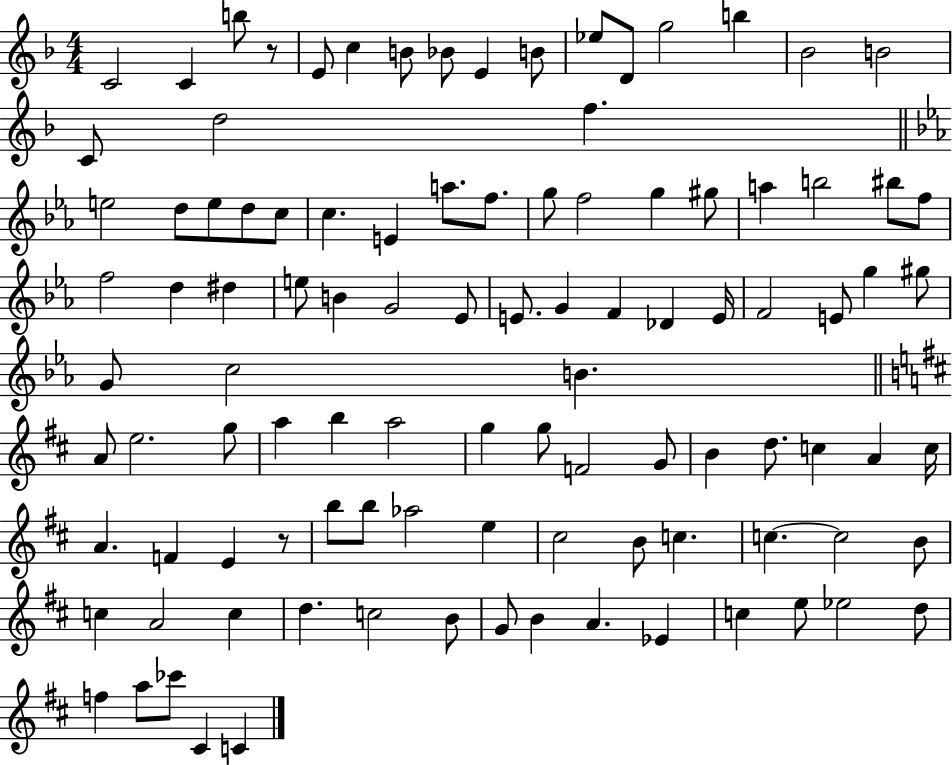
C4/h C4/q B5/e R/e E4/e C5/q B4/e Bb4/e E4/q B4/e Eb5/e D4/e G5/h B5/q Bb4/h B4/h C4/e D5/h F5/q. E5/h D5/e E5/e D5/e C5/e C5/q. E4/q A5/e. F5/e. G5/e F5/h G5/q G#5/e A5/q B5/h B#5/e F5/e F5/h D5/q D#5/q E5/e B4/q G4/h Eb4/e E4/e. G4/q F4/q Db4/q E4/s F4/h E4/e G5/q G#5/e G4/e C5/h B4/q. A4/e E5/h. G5/e A5/q B5/q A5/h G5/q G5/e F4/h G4/e B4/q D5/e. C5/q A4/q C5/s A4/q. F4/q E4/q R/e B5/e B5/e Ab5/h E5/q C#5/h B4/e C5/q. C5/q. C5/h B4/e C5/q A4/h C5/q D5/q. C5/h B4/e G4/e B4/q A4/q. Eb4/q C5/q E5/e Eb5/h D5/e F5/q A5/e Cb6/e C#4/q C4/q